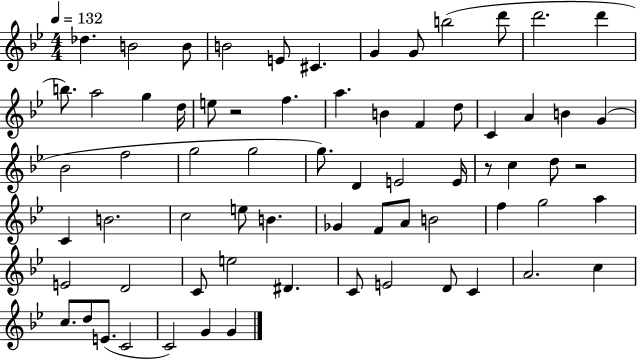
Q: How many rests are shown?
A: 3